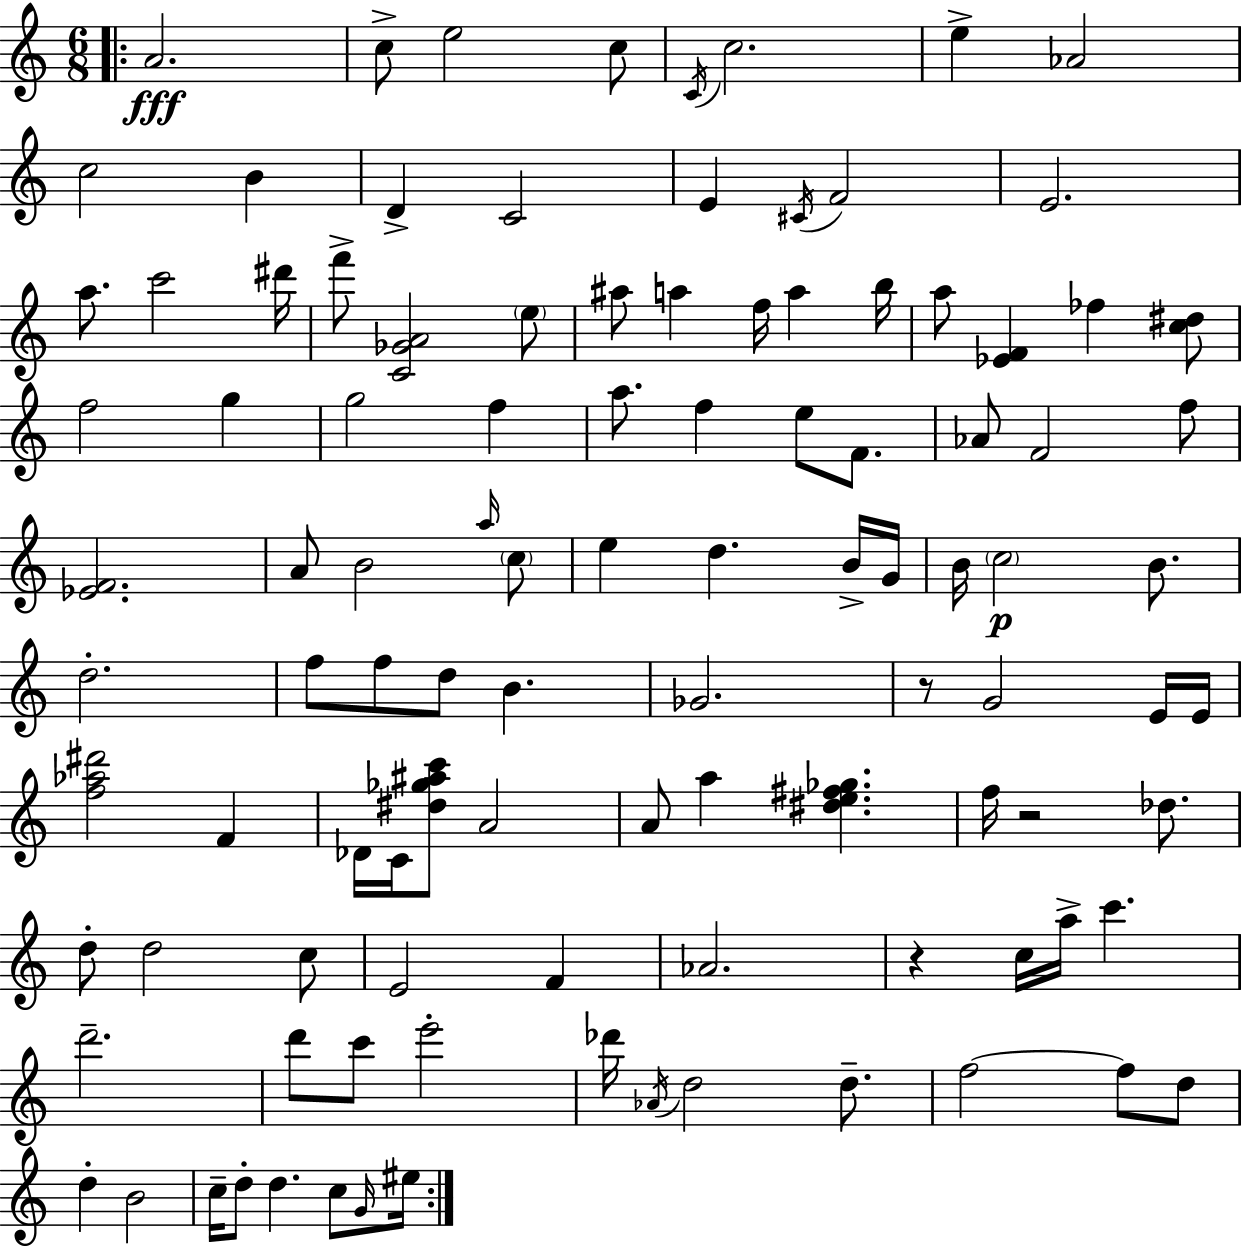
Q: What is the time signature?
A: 6/8